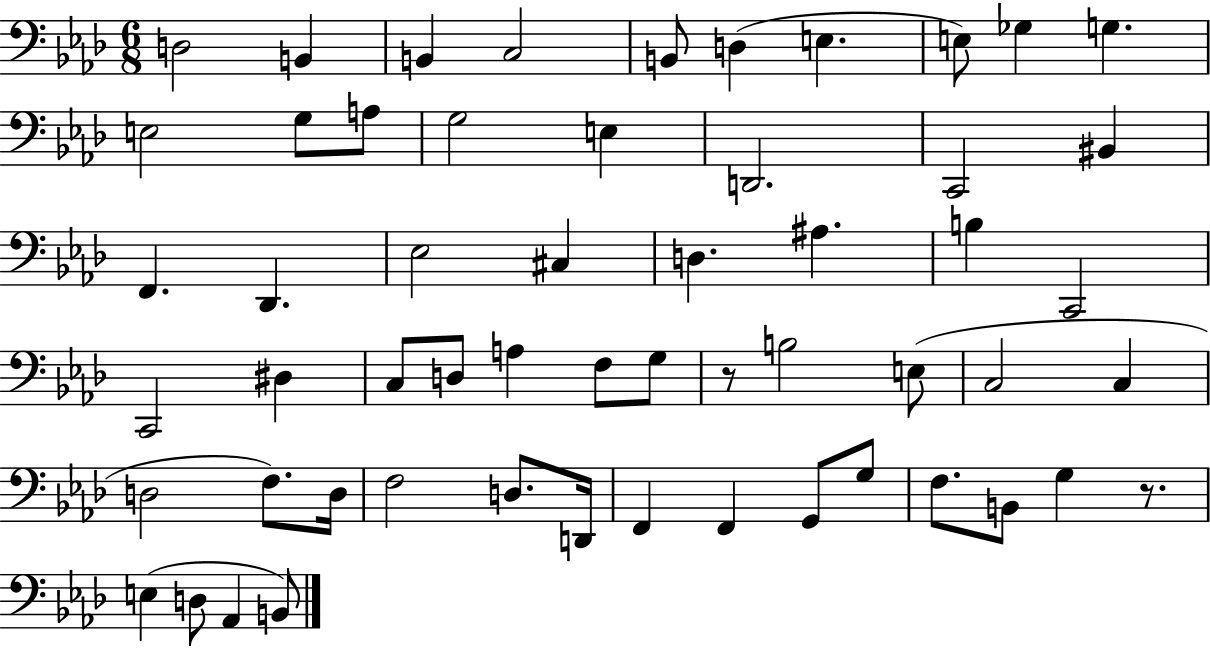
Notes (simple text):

D3/h B2/q B2/q C3/h B2/e D3/q E3/q. E3/e Gb3/q G3/q. E3/h G3/e A3/e G3/h E3/q D2/h. C2/h B#2/q F2/q. Db2/q. Eb3/h C#3/q D3/q. A#3/q. B3/q C2/h C2/h D#3/q C3/e D3/e A3/q F3/e G3/e R/e B3/h E3/e C3/h C3/q D3/h F3/e. D3/s F3/h D3/e. D2/s F2/q F2/q G2/e G3/e F3/e. B2/e G3/q R/e. E3/q D3/e Ab2/q B2/e